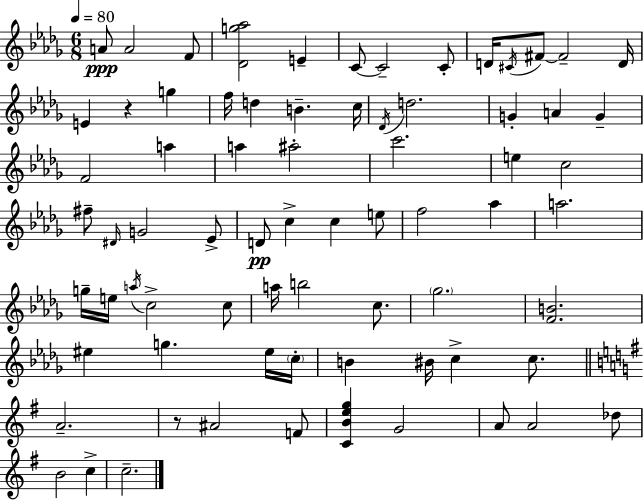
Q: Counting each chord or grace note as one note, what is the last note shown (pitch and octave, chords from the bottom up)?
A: C5